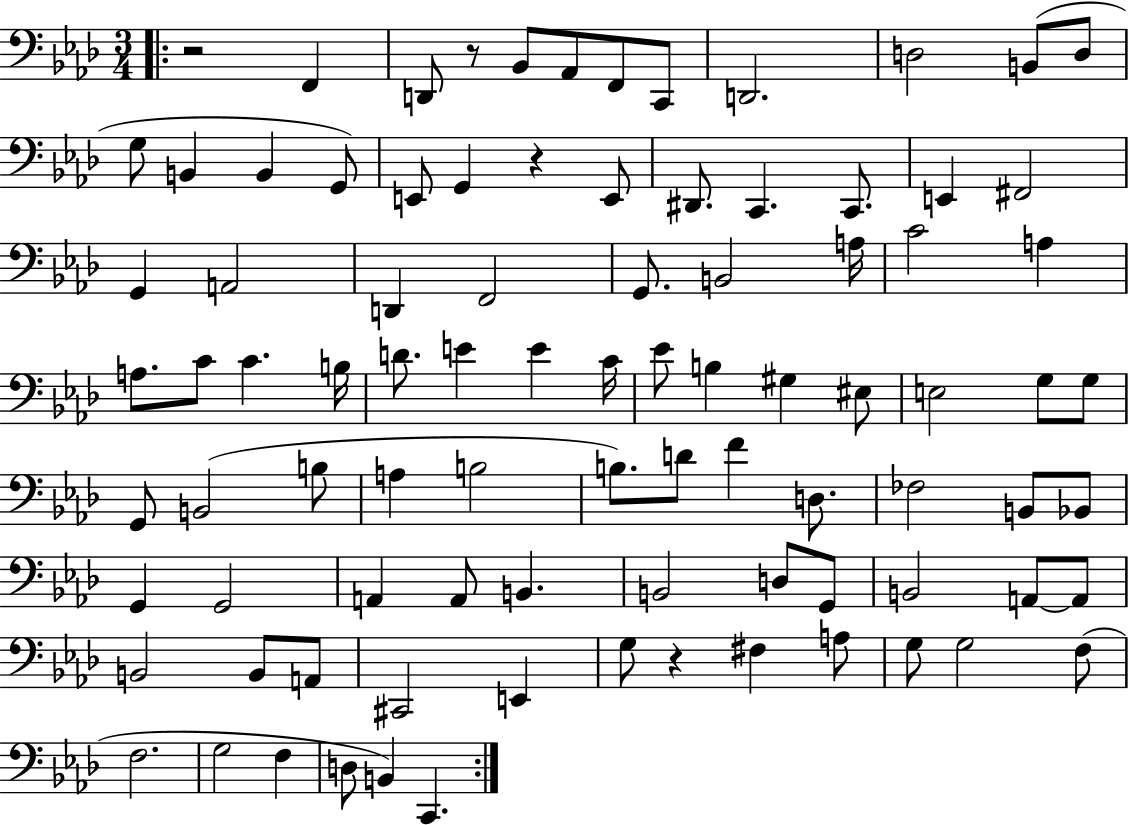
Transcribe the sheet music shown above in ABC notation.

X:1
T:
M:3/4
L:1/8
K:Ab clef=bass
|: z4 F,,2 | =D,, z B,, A,, F,, C,, | =D,,6 | =D,4 (=B,, =D, |
G, =B,,2 =B,,2 G,,) | =E,, G,,2 z2 =E,, | ^D,,3/2 C,,3 C,,3/2 | =E,,2 ^F,,4 |
G,,2 =A,,4 | =D,,2 F,,4 | G,,3/2 =B,,4 =A,/2 | C4 =A,2 |
=A,3/2 C C3 =B,/2 | =D3/2 =E2 =E2 C/2 | E =B,2 ^G,2 ^E, | =E,4 G, G, |
G,, (=B,,4 =B, | =A,2 =B,4 | =B,3/2) =D F2 =D,3/2 | _F,4 =B,, _B,, |
G,,2 G,,4 | =A,,2 =A,, =B,,3 | =B,,4 =D, G,, | =B,,4 =A,,- =A,, |
=B,,4 =B,, =A,, | ^C,,4 =E,,2 | G, z2 ^F,2 =A, | G, G,4 (F, |
F,6 | G,4 F,2 | =D, =B,,2) C,,3 :|